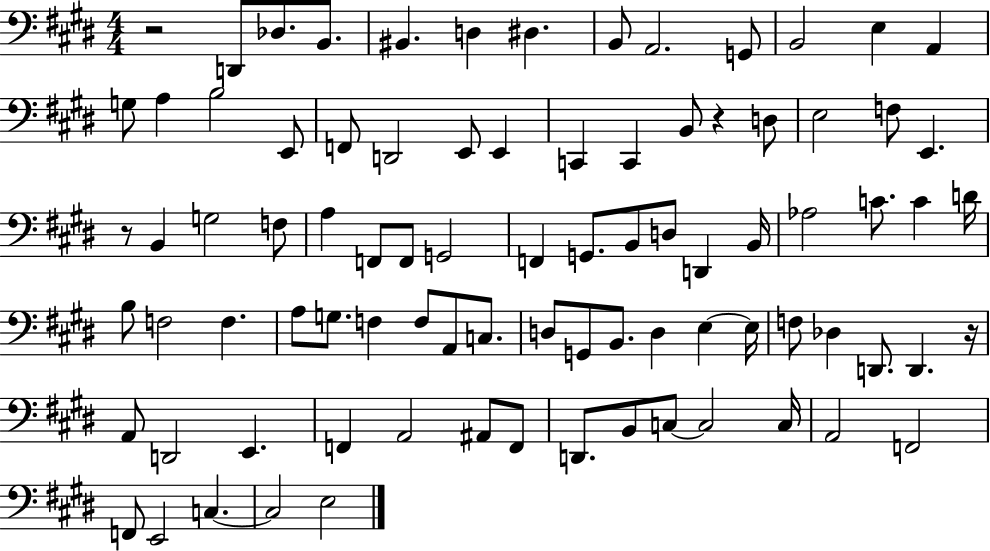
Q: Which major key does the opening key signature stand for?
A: E major